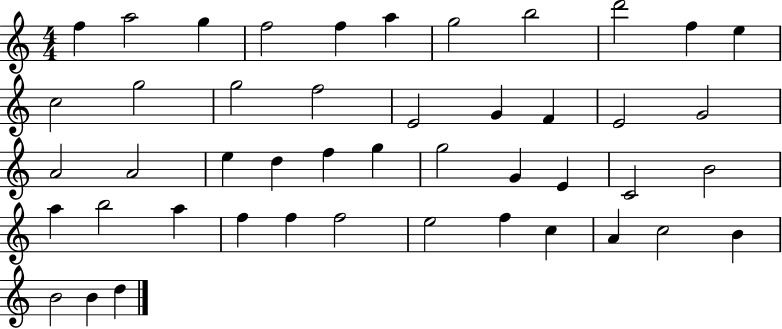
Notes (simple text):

F5/q A5/h G5/q F5/h F5/q A5/q G5/h B5/h D6/h F5/q E5/q C5/h G5/h G5/h F5/h E4/h G4/q F4/q E4/h G4/h A4/h A4/h E5/q D5/q F5/q G5/q G5/h G4/q E4/q C4/h B4/h A5/q B5/h A5/q F5/q F5/q F5/h E5/h F5/q C5/q A4/q C5/h B4/q B4/h B4/q D5/q